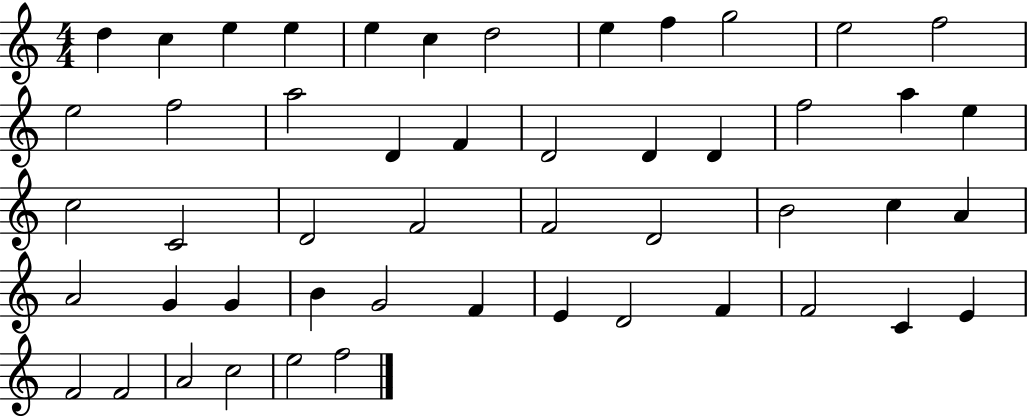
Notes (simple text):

D5/q C5/q E5/q E5/q E5/q C5/q D5/h E5/q F5/q G5/h E5/h F5/h E5/h F5/h A5/h D4/q F4/q D4/h D4/q D4/q F5/h A5/q E5/q C5/h C4/h D4/h F4/h F4/h D4/h B4/h C5/q A4/q A4/h G4/q G4/q B4/q G4/h F4/q E4/q D4/h F4/q F4/h C4/q E4/q F4/h F4/h A4/h C5/h E5/h F5/h